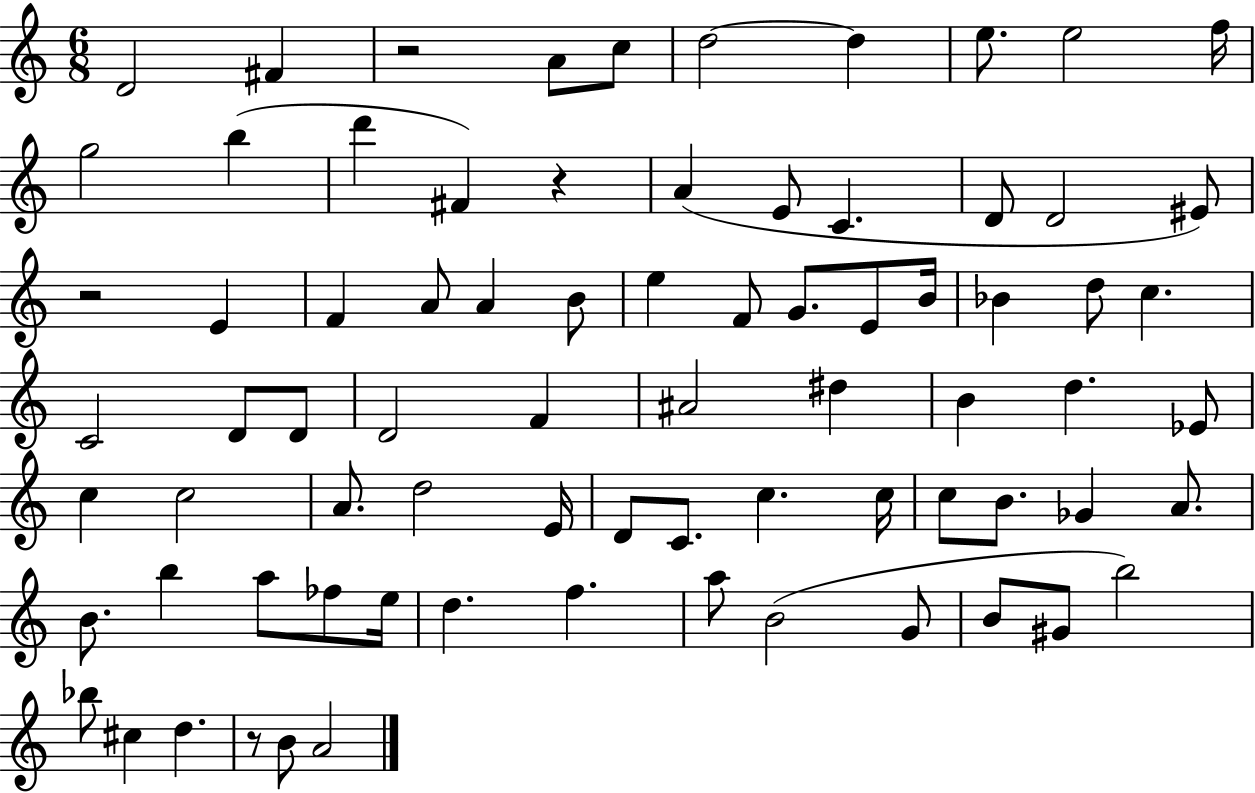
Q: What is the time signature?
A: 6/8